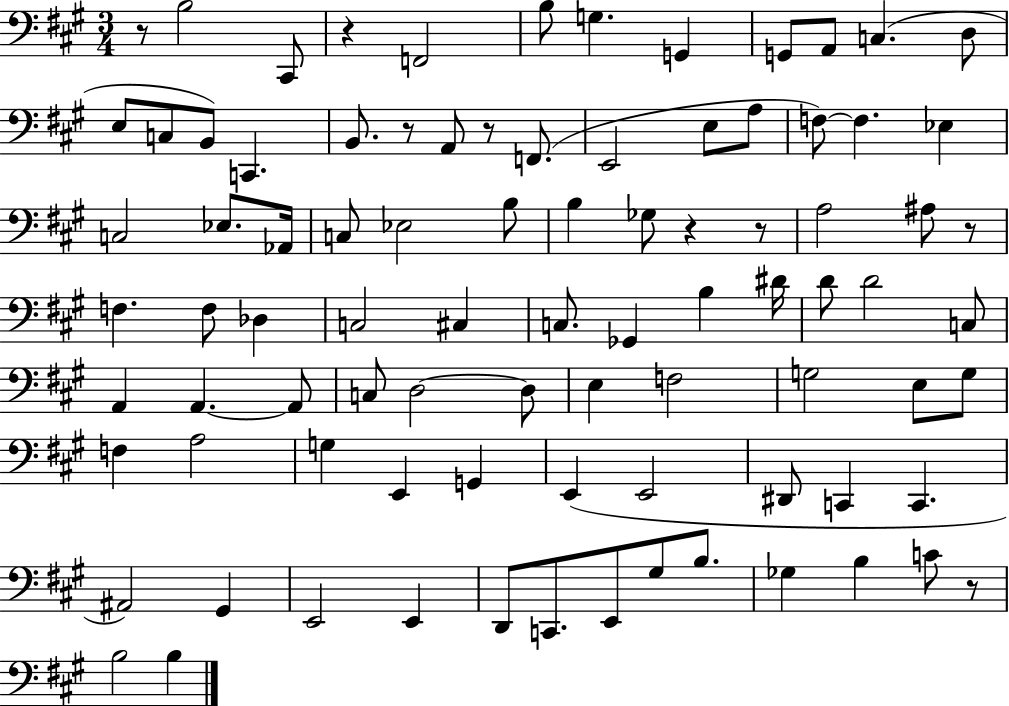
X:1
T:
M:3/4
L:1/8
K:A clef=bass
z B,4 C,, | z2 =F,,4 | B, =G,3 =G,,2 | =G,, A,, (=C,3 D, |
E, =C, B,,) =C,,3 | B,,3/2 z A,, z (=F,,3/2 | E,,4 E, A, | =F,-) =F,3 _E,2 |
=C,4 _E,3/2 _A,,/2 | =C, _E,4 B, | B,2 _G, z2 z | A,4 ^A, z |
=F,3 =F, _D,2 | =C,4 ^C,2 | =C,3/2 _G,,2 B,2 ^D/2 | D D4 =C, |
A,,2 A,,3- A,, | =C, D,4- D, | E,2 =F,4 | =G,4 E, =G, |
=F,2 A,4 | =G,2 E,,2 =G,,2 | (E,,2 E,,4 | ^D,, =C,,2 =C,,3 |
^A,,4) G,,2 | E,,4 E,,2 | D,, =C,,3/2 E,, G, B,3/2 | _G,2 B,2 =C z |
B,4 B,2 |]